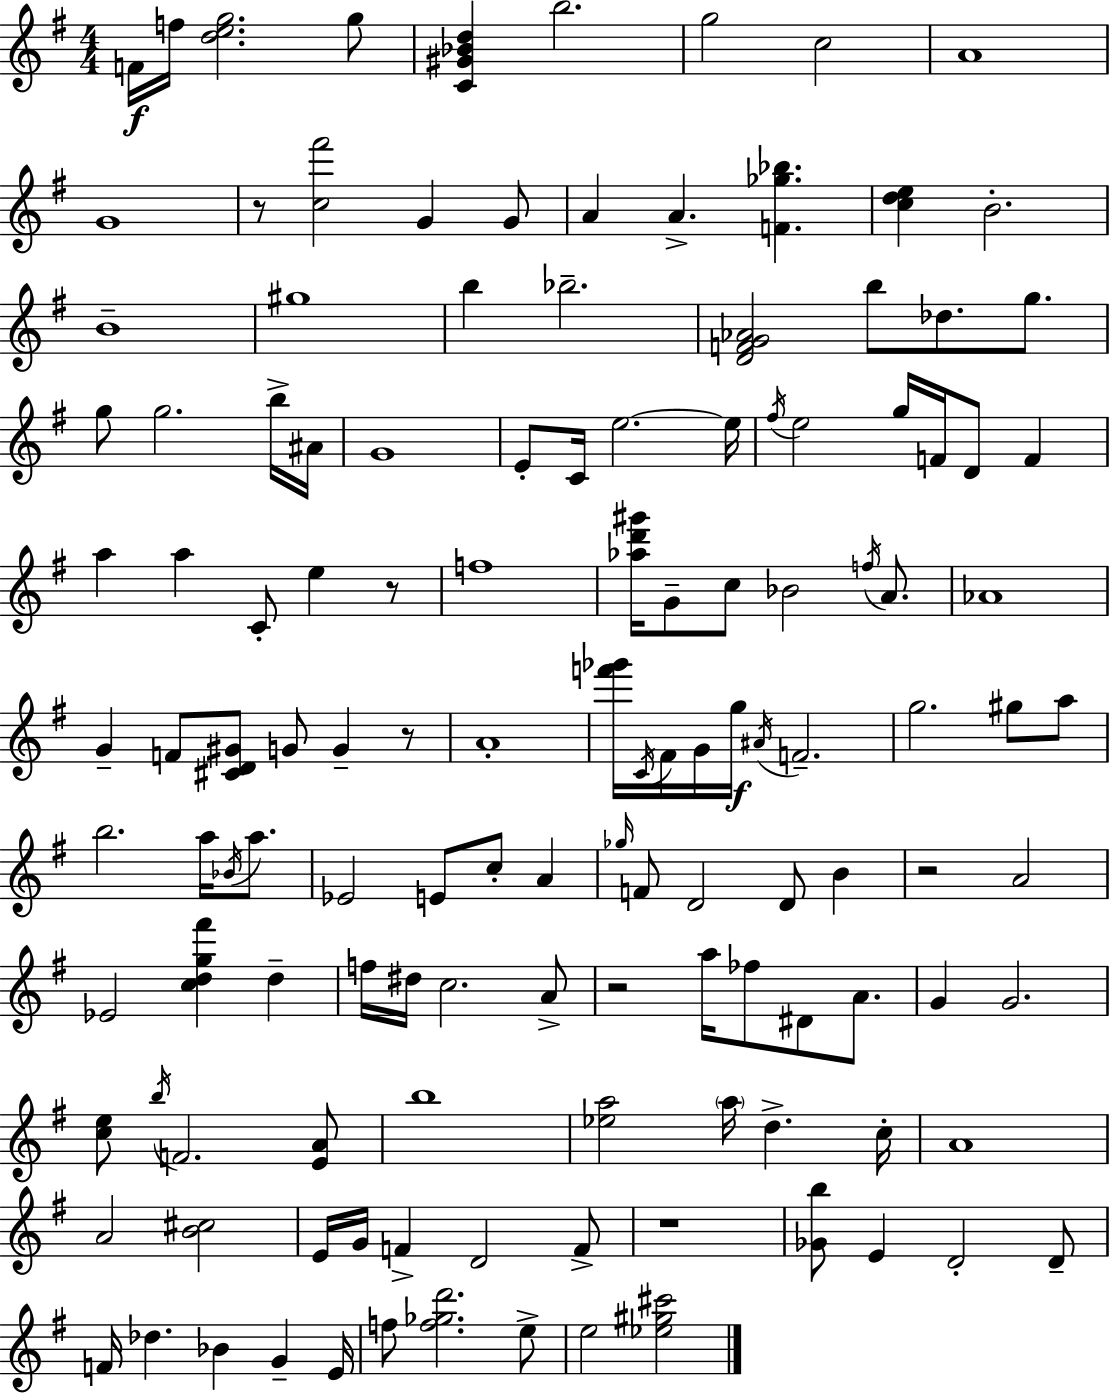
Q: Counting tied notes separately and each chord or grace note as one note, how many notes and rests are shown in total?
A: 133